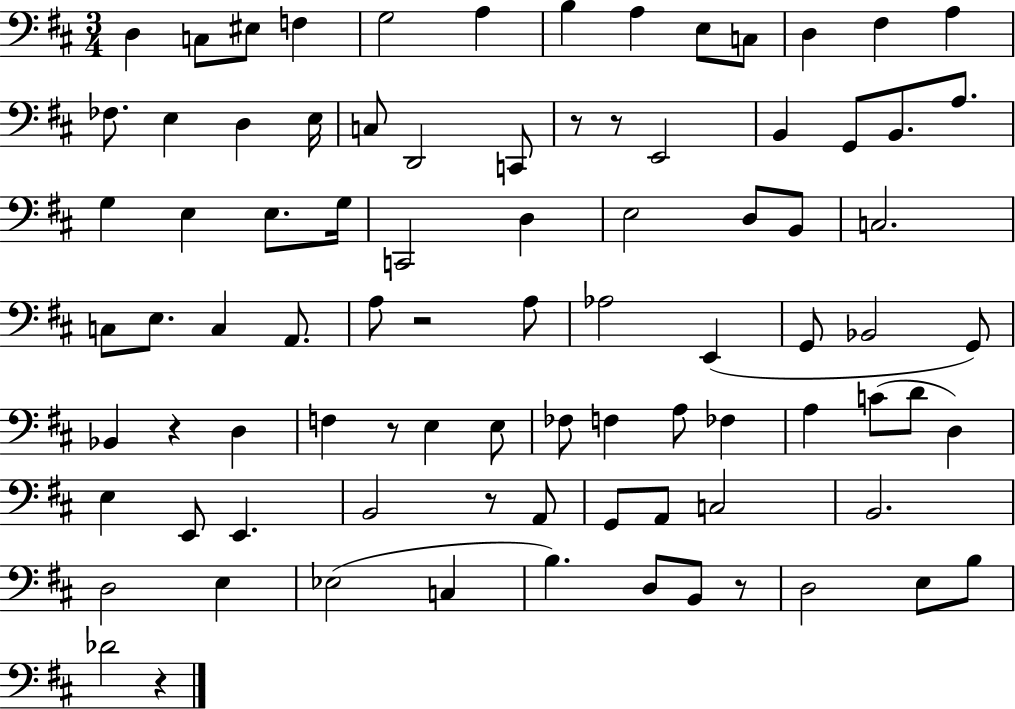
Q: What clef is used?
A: bass